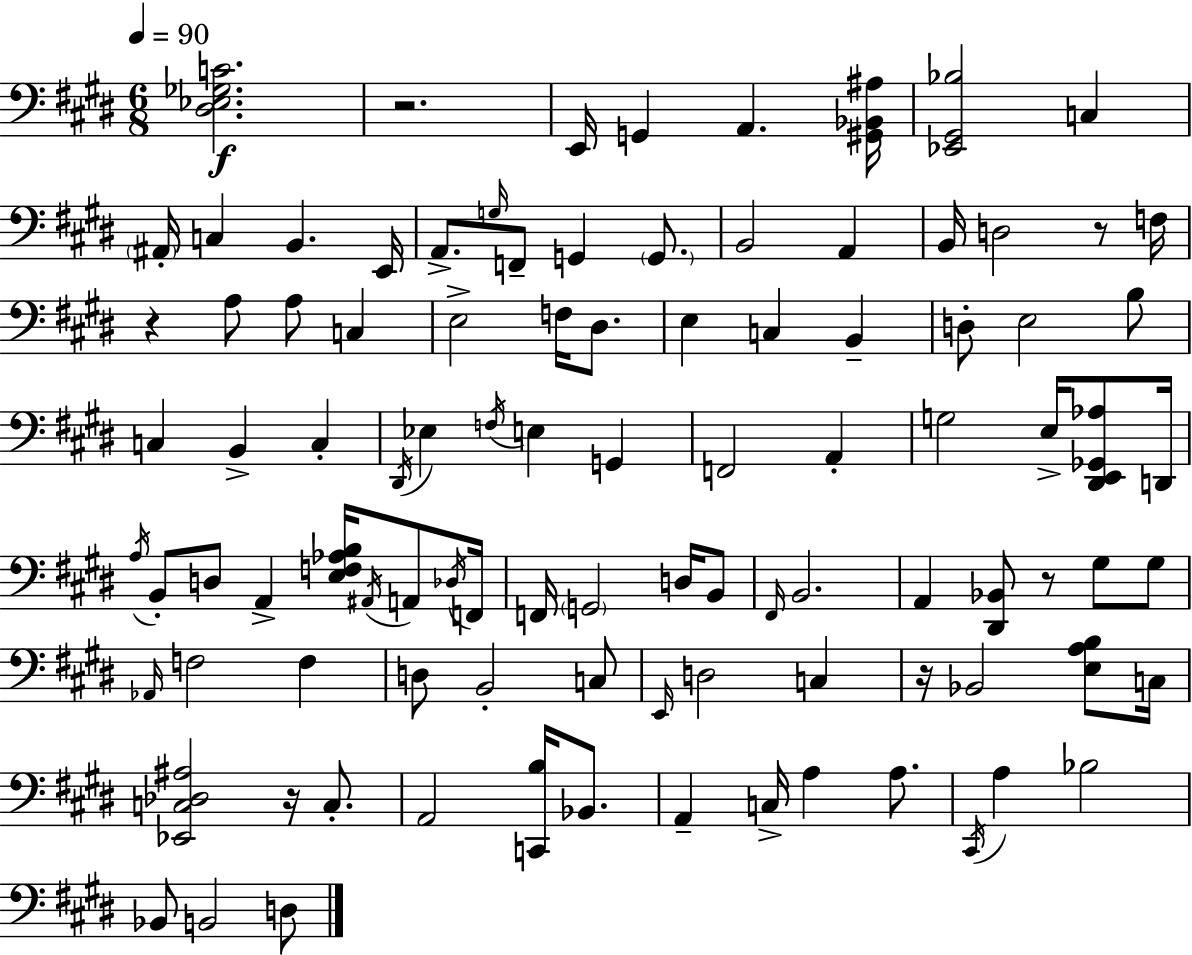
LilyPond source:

{
  \clef bass
  \numericTimeSignature
  \time 6/8
  \key e \major
  \tempo 4 = 90
  <dis ees ges c'>2.\f | r2. | e,16 g,4 a,4. <gis, bes, ais>16 | <ees, gis, bes>2 c4 | \break \parenthesize ais,16-. c4 b,4. e,16 | a,8.-> \grace { g16 } f,8-- g,4 \parenthesize g,8. | b,2 a,4 | b,16 d2 r8 f16 | \break r4 a8 a8 c4 | e2-> f16 dis8. | e4 c4 b,4-- | d8-. e2 b8 | \break c4 b,4-> c4-. | \acciaccatura { dis,16 } ees4 \acciaccatura { f16 } e4 g,4 | f,2 a,4-. | g2 e16-> <dis, e, ges, aes>8 d,16 | \break \acciaccatura { a16 } b,8-. d8 a,4-> <e f aes b>16 \acciaccatura { ais,16 } a,8 \acciaccatura { des16 } f,16 | f,16 \parenthesize g,2 d16 b,8 | \grace { fis,16 } b,2. | a,4 <dis, bes,>8 r8 gis8 gis8 | \break \grace { aes,16 } f2 f4 | d8 b,2-. c8 | \grace { e,16 } d2 c4 | r16 bes,2 <e a b>8 c16 | \break <ees, c des ais>2 r16 c8.-. | a,2 <c, b>16 bes,8. | a,4-- c16-> a4 a8. | \acciaccatura { cis,16 } a4 bes2 | \break bes,8 b,2 d8 | \bar "|."
}